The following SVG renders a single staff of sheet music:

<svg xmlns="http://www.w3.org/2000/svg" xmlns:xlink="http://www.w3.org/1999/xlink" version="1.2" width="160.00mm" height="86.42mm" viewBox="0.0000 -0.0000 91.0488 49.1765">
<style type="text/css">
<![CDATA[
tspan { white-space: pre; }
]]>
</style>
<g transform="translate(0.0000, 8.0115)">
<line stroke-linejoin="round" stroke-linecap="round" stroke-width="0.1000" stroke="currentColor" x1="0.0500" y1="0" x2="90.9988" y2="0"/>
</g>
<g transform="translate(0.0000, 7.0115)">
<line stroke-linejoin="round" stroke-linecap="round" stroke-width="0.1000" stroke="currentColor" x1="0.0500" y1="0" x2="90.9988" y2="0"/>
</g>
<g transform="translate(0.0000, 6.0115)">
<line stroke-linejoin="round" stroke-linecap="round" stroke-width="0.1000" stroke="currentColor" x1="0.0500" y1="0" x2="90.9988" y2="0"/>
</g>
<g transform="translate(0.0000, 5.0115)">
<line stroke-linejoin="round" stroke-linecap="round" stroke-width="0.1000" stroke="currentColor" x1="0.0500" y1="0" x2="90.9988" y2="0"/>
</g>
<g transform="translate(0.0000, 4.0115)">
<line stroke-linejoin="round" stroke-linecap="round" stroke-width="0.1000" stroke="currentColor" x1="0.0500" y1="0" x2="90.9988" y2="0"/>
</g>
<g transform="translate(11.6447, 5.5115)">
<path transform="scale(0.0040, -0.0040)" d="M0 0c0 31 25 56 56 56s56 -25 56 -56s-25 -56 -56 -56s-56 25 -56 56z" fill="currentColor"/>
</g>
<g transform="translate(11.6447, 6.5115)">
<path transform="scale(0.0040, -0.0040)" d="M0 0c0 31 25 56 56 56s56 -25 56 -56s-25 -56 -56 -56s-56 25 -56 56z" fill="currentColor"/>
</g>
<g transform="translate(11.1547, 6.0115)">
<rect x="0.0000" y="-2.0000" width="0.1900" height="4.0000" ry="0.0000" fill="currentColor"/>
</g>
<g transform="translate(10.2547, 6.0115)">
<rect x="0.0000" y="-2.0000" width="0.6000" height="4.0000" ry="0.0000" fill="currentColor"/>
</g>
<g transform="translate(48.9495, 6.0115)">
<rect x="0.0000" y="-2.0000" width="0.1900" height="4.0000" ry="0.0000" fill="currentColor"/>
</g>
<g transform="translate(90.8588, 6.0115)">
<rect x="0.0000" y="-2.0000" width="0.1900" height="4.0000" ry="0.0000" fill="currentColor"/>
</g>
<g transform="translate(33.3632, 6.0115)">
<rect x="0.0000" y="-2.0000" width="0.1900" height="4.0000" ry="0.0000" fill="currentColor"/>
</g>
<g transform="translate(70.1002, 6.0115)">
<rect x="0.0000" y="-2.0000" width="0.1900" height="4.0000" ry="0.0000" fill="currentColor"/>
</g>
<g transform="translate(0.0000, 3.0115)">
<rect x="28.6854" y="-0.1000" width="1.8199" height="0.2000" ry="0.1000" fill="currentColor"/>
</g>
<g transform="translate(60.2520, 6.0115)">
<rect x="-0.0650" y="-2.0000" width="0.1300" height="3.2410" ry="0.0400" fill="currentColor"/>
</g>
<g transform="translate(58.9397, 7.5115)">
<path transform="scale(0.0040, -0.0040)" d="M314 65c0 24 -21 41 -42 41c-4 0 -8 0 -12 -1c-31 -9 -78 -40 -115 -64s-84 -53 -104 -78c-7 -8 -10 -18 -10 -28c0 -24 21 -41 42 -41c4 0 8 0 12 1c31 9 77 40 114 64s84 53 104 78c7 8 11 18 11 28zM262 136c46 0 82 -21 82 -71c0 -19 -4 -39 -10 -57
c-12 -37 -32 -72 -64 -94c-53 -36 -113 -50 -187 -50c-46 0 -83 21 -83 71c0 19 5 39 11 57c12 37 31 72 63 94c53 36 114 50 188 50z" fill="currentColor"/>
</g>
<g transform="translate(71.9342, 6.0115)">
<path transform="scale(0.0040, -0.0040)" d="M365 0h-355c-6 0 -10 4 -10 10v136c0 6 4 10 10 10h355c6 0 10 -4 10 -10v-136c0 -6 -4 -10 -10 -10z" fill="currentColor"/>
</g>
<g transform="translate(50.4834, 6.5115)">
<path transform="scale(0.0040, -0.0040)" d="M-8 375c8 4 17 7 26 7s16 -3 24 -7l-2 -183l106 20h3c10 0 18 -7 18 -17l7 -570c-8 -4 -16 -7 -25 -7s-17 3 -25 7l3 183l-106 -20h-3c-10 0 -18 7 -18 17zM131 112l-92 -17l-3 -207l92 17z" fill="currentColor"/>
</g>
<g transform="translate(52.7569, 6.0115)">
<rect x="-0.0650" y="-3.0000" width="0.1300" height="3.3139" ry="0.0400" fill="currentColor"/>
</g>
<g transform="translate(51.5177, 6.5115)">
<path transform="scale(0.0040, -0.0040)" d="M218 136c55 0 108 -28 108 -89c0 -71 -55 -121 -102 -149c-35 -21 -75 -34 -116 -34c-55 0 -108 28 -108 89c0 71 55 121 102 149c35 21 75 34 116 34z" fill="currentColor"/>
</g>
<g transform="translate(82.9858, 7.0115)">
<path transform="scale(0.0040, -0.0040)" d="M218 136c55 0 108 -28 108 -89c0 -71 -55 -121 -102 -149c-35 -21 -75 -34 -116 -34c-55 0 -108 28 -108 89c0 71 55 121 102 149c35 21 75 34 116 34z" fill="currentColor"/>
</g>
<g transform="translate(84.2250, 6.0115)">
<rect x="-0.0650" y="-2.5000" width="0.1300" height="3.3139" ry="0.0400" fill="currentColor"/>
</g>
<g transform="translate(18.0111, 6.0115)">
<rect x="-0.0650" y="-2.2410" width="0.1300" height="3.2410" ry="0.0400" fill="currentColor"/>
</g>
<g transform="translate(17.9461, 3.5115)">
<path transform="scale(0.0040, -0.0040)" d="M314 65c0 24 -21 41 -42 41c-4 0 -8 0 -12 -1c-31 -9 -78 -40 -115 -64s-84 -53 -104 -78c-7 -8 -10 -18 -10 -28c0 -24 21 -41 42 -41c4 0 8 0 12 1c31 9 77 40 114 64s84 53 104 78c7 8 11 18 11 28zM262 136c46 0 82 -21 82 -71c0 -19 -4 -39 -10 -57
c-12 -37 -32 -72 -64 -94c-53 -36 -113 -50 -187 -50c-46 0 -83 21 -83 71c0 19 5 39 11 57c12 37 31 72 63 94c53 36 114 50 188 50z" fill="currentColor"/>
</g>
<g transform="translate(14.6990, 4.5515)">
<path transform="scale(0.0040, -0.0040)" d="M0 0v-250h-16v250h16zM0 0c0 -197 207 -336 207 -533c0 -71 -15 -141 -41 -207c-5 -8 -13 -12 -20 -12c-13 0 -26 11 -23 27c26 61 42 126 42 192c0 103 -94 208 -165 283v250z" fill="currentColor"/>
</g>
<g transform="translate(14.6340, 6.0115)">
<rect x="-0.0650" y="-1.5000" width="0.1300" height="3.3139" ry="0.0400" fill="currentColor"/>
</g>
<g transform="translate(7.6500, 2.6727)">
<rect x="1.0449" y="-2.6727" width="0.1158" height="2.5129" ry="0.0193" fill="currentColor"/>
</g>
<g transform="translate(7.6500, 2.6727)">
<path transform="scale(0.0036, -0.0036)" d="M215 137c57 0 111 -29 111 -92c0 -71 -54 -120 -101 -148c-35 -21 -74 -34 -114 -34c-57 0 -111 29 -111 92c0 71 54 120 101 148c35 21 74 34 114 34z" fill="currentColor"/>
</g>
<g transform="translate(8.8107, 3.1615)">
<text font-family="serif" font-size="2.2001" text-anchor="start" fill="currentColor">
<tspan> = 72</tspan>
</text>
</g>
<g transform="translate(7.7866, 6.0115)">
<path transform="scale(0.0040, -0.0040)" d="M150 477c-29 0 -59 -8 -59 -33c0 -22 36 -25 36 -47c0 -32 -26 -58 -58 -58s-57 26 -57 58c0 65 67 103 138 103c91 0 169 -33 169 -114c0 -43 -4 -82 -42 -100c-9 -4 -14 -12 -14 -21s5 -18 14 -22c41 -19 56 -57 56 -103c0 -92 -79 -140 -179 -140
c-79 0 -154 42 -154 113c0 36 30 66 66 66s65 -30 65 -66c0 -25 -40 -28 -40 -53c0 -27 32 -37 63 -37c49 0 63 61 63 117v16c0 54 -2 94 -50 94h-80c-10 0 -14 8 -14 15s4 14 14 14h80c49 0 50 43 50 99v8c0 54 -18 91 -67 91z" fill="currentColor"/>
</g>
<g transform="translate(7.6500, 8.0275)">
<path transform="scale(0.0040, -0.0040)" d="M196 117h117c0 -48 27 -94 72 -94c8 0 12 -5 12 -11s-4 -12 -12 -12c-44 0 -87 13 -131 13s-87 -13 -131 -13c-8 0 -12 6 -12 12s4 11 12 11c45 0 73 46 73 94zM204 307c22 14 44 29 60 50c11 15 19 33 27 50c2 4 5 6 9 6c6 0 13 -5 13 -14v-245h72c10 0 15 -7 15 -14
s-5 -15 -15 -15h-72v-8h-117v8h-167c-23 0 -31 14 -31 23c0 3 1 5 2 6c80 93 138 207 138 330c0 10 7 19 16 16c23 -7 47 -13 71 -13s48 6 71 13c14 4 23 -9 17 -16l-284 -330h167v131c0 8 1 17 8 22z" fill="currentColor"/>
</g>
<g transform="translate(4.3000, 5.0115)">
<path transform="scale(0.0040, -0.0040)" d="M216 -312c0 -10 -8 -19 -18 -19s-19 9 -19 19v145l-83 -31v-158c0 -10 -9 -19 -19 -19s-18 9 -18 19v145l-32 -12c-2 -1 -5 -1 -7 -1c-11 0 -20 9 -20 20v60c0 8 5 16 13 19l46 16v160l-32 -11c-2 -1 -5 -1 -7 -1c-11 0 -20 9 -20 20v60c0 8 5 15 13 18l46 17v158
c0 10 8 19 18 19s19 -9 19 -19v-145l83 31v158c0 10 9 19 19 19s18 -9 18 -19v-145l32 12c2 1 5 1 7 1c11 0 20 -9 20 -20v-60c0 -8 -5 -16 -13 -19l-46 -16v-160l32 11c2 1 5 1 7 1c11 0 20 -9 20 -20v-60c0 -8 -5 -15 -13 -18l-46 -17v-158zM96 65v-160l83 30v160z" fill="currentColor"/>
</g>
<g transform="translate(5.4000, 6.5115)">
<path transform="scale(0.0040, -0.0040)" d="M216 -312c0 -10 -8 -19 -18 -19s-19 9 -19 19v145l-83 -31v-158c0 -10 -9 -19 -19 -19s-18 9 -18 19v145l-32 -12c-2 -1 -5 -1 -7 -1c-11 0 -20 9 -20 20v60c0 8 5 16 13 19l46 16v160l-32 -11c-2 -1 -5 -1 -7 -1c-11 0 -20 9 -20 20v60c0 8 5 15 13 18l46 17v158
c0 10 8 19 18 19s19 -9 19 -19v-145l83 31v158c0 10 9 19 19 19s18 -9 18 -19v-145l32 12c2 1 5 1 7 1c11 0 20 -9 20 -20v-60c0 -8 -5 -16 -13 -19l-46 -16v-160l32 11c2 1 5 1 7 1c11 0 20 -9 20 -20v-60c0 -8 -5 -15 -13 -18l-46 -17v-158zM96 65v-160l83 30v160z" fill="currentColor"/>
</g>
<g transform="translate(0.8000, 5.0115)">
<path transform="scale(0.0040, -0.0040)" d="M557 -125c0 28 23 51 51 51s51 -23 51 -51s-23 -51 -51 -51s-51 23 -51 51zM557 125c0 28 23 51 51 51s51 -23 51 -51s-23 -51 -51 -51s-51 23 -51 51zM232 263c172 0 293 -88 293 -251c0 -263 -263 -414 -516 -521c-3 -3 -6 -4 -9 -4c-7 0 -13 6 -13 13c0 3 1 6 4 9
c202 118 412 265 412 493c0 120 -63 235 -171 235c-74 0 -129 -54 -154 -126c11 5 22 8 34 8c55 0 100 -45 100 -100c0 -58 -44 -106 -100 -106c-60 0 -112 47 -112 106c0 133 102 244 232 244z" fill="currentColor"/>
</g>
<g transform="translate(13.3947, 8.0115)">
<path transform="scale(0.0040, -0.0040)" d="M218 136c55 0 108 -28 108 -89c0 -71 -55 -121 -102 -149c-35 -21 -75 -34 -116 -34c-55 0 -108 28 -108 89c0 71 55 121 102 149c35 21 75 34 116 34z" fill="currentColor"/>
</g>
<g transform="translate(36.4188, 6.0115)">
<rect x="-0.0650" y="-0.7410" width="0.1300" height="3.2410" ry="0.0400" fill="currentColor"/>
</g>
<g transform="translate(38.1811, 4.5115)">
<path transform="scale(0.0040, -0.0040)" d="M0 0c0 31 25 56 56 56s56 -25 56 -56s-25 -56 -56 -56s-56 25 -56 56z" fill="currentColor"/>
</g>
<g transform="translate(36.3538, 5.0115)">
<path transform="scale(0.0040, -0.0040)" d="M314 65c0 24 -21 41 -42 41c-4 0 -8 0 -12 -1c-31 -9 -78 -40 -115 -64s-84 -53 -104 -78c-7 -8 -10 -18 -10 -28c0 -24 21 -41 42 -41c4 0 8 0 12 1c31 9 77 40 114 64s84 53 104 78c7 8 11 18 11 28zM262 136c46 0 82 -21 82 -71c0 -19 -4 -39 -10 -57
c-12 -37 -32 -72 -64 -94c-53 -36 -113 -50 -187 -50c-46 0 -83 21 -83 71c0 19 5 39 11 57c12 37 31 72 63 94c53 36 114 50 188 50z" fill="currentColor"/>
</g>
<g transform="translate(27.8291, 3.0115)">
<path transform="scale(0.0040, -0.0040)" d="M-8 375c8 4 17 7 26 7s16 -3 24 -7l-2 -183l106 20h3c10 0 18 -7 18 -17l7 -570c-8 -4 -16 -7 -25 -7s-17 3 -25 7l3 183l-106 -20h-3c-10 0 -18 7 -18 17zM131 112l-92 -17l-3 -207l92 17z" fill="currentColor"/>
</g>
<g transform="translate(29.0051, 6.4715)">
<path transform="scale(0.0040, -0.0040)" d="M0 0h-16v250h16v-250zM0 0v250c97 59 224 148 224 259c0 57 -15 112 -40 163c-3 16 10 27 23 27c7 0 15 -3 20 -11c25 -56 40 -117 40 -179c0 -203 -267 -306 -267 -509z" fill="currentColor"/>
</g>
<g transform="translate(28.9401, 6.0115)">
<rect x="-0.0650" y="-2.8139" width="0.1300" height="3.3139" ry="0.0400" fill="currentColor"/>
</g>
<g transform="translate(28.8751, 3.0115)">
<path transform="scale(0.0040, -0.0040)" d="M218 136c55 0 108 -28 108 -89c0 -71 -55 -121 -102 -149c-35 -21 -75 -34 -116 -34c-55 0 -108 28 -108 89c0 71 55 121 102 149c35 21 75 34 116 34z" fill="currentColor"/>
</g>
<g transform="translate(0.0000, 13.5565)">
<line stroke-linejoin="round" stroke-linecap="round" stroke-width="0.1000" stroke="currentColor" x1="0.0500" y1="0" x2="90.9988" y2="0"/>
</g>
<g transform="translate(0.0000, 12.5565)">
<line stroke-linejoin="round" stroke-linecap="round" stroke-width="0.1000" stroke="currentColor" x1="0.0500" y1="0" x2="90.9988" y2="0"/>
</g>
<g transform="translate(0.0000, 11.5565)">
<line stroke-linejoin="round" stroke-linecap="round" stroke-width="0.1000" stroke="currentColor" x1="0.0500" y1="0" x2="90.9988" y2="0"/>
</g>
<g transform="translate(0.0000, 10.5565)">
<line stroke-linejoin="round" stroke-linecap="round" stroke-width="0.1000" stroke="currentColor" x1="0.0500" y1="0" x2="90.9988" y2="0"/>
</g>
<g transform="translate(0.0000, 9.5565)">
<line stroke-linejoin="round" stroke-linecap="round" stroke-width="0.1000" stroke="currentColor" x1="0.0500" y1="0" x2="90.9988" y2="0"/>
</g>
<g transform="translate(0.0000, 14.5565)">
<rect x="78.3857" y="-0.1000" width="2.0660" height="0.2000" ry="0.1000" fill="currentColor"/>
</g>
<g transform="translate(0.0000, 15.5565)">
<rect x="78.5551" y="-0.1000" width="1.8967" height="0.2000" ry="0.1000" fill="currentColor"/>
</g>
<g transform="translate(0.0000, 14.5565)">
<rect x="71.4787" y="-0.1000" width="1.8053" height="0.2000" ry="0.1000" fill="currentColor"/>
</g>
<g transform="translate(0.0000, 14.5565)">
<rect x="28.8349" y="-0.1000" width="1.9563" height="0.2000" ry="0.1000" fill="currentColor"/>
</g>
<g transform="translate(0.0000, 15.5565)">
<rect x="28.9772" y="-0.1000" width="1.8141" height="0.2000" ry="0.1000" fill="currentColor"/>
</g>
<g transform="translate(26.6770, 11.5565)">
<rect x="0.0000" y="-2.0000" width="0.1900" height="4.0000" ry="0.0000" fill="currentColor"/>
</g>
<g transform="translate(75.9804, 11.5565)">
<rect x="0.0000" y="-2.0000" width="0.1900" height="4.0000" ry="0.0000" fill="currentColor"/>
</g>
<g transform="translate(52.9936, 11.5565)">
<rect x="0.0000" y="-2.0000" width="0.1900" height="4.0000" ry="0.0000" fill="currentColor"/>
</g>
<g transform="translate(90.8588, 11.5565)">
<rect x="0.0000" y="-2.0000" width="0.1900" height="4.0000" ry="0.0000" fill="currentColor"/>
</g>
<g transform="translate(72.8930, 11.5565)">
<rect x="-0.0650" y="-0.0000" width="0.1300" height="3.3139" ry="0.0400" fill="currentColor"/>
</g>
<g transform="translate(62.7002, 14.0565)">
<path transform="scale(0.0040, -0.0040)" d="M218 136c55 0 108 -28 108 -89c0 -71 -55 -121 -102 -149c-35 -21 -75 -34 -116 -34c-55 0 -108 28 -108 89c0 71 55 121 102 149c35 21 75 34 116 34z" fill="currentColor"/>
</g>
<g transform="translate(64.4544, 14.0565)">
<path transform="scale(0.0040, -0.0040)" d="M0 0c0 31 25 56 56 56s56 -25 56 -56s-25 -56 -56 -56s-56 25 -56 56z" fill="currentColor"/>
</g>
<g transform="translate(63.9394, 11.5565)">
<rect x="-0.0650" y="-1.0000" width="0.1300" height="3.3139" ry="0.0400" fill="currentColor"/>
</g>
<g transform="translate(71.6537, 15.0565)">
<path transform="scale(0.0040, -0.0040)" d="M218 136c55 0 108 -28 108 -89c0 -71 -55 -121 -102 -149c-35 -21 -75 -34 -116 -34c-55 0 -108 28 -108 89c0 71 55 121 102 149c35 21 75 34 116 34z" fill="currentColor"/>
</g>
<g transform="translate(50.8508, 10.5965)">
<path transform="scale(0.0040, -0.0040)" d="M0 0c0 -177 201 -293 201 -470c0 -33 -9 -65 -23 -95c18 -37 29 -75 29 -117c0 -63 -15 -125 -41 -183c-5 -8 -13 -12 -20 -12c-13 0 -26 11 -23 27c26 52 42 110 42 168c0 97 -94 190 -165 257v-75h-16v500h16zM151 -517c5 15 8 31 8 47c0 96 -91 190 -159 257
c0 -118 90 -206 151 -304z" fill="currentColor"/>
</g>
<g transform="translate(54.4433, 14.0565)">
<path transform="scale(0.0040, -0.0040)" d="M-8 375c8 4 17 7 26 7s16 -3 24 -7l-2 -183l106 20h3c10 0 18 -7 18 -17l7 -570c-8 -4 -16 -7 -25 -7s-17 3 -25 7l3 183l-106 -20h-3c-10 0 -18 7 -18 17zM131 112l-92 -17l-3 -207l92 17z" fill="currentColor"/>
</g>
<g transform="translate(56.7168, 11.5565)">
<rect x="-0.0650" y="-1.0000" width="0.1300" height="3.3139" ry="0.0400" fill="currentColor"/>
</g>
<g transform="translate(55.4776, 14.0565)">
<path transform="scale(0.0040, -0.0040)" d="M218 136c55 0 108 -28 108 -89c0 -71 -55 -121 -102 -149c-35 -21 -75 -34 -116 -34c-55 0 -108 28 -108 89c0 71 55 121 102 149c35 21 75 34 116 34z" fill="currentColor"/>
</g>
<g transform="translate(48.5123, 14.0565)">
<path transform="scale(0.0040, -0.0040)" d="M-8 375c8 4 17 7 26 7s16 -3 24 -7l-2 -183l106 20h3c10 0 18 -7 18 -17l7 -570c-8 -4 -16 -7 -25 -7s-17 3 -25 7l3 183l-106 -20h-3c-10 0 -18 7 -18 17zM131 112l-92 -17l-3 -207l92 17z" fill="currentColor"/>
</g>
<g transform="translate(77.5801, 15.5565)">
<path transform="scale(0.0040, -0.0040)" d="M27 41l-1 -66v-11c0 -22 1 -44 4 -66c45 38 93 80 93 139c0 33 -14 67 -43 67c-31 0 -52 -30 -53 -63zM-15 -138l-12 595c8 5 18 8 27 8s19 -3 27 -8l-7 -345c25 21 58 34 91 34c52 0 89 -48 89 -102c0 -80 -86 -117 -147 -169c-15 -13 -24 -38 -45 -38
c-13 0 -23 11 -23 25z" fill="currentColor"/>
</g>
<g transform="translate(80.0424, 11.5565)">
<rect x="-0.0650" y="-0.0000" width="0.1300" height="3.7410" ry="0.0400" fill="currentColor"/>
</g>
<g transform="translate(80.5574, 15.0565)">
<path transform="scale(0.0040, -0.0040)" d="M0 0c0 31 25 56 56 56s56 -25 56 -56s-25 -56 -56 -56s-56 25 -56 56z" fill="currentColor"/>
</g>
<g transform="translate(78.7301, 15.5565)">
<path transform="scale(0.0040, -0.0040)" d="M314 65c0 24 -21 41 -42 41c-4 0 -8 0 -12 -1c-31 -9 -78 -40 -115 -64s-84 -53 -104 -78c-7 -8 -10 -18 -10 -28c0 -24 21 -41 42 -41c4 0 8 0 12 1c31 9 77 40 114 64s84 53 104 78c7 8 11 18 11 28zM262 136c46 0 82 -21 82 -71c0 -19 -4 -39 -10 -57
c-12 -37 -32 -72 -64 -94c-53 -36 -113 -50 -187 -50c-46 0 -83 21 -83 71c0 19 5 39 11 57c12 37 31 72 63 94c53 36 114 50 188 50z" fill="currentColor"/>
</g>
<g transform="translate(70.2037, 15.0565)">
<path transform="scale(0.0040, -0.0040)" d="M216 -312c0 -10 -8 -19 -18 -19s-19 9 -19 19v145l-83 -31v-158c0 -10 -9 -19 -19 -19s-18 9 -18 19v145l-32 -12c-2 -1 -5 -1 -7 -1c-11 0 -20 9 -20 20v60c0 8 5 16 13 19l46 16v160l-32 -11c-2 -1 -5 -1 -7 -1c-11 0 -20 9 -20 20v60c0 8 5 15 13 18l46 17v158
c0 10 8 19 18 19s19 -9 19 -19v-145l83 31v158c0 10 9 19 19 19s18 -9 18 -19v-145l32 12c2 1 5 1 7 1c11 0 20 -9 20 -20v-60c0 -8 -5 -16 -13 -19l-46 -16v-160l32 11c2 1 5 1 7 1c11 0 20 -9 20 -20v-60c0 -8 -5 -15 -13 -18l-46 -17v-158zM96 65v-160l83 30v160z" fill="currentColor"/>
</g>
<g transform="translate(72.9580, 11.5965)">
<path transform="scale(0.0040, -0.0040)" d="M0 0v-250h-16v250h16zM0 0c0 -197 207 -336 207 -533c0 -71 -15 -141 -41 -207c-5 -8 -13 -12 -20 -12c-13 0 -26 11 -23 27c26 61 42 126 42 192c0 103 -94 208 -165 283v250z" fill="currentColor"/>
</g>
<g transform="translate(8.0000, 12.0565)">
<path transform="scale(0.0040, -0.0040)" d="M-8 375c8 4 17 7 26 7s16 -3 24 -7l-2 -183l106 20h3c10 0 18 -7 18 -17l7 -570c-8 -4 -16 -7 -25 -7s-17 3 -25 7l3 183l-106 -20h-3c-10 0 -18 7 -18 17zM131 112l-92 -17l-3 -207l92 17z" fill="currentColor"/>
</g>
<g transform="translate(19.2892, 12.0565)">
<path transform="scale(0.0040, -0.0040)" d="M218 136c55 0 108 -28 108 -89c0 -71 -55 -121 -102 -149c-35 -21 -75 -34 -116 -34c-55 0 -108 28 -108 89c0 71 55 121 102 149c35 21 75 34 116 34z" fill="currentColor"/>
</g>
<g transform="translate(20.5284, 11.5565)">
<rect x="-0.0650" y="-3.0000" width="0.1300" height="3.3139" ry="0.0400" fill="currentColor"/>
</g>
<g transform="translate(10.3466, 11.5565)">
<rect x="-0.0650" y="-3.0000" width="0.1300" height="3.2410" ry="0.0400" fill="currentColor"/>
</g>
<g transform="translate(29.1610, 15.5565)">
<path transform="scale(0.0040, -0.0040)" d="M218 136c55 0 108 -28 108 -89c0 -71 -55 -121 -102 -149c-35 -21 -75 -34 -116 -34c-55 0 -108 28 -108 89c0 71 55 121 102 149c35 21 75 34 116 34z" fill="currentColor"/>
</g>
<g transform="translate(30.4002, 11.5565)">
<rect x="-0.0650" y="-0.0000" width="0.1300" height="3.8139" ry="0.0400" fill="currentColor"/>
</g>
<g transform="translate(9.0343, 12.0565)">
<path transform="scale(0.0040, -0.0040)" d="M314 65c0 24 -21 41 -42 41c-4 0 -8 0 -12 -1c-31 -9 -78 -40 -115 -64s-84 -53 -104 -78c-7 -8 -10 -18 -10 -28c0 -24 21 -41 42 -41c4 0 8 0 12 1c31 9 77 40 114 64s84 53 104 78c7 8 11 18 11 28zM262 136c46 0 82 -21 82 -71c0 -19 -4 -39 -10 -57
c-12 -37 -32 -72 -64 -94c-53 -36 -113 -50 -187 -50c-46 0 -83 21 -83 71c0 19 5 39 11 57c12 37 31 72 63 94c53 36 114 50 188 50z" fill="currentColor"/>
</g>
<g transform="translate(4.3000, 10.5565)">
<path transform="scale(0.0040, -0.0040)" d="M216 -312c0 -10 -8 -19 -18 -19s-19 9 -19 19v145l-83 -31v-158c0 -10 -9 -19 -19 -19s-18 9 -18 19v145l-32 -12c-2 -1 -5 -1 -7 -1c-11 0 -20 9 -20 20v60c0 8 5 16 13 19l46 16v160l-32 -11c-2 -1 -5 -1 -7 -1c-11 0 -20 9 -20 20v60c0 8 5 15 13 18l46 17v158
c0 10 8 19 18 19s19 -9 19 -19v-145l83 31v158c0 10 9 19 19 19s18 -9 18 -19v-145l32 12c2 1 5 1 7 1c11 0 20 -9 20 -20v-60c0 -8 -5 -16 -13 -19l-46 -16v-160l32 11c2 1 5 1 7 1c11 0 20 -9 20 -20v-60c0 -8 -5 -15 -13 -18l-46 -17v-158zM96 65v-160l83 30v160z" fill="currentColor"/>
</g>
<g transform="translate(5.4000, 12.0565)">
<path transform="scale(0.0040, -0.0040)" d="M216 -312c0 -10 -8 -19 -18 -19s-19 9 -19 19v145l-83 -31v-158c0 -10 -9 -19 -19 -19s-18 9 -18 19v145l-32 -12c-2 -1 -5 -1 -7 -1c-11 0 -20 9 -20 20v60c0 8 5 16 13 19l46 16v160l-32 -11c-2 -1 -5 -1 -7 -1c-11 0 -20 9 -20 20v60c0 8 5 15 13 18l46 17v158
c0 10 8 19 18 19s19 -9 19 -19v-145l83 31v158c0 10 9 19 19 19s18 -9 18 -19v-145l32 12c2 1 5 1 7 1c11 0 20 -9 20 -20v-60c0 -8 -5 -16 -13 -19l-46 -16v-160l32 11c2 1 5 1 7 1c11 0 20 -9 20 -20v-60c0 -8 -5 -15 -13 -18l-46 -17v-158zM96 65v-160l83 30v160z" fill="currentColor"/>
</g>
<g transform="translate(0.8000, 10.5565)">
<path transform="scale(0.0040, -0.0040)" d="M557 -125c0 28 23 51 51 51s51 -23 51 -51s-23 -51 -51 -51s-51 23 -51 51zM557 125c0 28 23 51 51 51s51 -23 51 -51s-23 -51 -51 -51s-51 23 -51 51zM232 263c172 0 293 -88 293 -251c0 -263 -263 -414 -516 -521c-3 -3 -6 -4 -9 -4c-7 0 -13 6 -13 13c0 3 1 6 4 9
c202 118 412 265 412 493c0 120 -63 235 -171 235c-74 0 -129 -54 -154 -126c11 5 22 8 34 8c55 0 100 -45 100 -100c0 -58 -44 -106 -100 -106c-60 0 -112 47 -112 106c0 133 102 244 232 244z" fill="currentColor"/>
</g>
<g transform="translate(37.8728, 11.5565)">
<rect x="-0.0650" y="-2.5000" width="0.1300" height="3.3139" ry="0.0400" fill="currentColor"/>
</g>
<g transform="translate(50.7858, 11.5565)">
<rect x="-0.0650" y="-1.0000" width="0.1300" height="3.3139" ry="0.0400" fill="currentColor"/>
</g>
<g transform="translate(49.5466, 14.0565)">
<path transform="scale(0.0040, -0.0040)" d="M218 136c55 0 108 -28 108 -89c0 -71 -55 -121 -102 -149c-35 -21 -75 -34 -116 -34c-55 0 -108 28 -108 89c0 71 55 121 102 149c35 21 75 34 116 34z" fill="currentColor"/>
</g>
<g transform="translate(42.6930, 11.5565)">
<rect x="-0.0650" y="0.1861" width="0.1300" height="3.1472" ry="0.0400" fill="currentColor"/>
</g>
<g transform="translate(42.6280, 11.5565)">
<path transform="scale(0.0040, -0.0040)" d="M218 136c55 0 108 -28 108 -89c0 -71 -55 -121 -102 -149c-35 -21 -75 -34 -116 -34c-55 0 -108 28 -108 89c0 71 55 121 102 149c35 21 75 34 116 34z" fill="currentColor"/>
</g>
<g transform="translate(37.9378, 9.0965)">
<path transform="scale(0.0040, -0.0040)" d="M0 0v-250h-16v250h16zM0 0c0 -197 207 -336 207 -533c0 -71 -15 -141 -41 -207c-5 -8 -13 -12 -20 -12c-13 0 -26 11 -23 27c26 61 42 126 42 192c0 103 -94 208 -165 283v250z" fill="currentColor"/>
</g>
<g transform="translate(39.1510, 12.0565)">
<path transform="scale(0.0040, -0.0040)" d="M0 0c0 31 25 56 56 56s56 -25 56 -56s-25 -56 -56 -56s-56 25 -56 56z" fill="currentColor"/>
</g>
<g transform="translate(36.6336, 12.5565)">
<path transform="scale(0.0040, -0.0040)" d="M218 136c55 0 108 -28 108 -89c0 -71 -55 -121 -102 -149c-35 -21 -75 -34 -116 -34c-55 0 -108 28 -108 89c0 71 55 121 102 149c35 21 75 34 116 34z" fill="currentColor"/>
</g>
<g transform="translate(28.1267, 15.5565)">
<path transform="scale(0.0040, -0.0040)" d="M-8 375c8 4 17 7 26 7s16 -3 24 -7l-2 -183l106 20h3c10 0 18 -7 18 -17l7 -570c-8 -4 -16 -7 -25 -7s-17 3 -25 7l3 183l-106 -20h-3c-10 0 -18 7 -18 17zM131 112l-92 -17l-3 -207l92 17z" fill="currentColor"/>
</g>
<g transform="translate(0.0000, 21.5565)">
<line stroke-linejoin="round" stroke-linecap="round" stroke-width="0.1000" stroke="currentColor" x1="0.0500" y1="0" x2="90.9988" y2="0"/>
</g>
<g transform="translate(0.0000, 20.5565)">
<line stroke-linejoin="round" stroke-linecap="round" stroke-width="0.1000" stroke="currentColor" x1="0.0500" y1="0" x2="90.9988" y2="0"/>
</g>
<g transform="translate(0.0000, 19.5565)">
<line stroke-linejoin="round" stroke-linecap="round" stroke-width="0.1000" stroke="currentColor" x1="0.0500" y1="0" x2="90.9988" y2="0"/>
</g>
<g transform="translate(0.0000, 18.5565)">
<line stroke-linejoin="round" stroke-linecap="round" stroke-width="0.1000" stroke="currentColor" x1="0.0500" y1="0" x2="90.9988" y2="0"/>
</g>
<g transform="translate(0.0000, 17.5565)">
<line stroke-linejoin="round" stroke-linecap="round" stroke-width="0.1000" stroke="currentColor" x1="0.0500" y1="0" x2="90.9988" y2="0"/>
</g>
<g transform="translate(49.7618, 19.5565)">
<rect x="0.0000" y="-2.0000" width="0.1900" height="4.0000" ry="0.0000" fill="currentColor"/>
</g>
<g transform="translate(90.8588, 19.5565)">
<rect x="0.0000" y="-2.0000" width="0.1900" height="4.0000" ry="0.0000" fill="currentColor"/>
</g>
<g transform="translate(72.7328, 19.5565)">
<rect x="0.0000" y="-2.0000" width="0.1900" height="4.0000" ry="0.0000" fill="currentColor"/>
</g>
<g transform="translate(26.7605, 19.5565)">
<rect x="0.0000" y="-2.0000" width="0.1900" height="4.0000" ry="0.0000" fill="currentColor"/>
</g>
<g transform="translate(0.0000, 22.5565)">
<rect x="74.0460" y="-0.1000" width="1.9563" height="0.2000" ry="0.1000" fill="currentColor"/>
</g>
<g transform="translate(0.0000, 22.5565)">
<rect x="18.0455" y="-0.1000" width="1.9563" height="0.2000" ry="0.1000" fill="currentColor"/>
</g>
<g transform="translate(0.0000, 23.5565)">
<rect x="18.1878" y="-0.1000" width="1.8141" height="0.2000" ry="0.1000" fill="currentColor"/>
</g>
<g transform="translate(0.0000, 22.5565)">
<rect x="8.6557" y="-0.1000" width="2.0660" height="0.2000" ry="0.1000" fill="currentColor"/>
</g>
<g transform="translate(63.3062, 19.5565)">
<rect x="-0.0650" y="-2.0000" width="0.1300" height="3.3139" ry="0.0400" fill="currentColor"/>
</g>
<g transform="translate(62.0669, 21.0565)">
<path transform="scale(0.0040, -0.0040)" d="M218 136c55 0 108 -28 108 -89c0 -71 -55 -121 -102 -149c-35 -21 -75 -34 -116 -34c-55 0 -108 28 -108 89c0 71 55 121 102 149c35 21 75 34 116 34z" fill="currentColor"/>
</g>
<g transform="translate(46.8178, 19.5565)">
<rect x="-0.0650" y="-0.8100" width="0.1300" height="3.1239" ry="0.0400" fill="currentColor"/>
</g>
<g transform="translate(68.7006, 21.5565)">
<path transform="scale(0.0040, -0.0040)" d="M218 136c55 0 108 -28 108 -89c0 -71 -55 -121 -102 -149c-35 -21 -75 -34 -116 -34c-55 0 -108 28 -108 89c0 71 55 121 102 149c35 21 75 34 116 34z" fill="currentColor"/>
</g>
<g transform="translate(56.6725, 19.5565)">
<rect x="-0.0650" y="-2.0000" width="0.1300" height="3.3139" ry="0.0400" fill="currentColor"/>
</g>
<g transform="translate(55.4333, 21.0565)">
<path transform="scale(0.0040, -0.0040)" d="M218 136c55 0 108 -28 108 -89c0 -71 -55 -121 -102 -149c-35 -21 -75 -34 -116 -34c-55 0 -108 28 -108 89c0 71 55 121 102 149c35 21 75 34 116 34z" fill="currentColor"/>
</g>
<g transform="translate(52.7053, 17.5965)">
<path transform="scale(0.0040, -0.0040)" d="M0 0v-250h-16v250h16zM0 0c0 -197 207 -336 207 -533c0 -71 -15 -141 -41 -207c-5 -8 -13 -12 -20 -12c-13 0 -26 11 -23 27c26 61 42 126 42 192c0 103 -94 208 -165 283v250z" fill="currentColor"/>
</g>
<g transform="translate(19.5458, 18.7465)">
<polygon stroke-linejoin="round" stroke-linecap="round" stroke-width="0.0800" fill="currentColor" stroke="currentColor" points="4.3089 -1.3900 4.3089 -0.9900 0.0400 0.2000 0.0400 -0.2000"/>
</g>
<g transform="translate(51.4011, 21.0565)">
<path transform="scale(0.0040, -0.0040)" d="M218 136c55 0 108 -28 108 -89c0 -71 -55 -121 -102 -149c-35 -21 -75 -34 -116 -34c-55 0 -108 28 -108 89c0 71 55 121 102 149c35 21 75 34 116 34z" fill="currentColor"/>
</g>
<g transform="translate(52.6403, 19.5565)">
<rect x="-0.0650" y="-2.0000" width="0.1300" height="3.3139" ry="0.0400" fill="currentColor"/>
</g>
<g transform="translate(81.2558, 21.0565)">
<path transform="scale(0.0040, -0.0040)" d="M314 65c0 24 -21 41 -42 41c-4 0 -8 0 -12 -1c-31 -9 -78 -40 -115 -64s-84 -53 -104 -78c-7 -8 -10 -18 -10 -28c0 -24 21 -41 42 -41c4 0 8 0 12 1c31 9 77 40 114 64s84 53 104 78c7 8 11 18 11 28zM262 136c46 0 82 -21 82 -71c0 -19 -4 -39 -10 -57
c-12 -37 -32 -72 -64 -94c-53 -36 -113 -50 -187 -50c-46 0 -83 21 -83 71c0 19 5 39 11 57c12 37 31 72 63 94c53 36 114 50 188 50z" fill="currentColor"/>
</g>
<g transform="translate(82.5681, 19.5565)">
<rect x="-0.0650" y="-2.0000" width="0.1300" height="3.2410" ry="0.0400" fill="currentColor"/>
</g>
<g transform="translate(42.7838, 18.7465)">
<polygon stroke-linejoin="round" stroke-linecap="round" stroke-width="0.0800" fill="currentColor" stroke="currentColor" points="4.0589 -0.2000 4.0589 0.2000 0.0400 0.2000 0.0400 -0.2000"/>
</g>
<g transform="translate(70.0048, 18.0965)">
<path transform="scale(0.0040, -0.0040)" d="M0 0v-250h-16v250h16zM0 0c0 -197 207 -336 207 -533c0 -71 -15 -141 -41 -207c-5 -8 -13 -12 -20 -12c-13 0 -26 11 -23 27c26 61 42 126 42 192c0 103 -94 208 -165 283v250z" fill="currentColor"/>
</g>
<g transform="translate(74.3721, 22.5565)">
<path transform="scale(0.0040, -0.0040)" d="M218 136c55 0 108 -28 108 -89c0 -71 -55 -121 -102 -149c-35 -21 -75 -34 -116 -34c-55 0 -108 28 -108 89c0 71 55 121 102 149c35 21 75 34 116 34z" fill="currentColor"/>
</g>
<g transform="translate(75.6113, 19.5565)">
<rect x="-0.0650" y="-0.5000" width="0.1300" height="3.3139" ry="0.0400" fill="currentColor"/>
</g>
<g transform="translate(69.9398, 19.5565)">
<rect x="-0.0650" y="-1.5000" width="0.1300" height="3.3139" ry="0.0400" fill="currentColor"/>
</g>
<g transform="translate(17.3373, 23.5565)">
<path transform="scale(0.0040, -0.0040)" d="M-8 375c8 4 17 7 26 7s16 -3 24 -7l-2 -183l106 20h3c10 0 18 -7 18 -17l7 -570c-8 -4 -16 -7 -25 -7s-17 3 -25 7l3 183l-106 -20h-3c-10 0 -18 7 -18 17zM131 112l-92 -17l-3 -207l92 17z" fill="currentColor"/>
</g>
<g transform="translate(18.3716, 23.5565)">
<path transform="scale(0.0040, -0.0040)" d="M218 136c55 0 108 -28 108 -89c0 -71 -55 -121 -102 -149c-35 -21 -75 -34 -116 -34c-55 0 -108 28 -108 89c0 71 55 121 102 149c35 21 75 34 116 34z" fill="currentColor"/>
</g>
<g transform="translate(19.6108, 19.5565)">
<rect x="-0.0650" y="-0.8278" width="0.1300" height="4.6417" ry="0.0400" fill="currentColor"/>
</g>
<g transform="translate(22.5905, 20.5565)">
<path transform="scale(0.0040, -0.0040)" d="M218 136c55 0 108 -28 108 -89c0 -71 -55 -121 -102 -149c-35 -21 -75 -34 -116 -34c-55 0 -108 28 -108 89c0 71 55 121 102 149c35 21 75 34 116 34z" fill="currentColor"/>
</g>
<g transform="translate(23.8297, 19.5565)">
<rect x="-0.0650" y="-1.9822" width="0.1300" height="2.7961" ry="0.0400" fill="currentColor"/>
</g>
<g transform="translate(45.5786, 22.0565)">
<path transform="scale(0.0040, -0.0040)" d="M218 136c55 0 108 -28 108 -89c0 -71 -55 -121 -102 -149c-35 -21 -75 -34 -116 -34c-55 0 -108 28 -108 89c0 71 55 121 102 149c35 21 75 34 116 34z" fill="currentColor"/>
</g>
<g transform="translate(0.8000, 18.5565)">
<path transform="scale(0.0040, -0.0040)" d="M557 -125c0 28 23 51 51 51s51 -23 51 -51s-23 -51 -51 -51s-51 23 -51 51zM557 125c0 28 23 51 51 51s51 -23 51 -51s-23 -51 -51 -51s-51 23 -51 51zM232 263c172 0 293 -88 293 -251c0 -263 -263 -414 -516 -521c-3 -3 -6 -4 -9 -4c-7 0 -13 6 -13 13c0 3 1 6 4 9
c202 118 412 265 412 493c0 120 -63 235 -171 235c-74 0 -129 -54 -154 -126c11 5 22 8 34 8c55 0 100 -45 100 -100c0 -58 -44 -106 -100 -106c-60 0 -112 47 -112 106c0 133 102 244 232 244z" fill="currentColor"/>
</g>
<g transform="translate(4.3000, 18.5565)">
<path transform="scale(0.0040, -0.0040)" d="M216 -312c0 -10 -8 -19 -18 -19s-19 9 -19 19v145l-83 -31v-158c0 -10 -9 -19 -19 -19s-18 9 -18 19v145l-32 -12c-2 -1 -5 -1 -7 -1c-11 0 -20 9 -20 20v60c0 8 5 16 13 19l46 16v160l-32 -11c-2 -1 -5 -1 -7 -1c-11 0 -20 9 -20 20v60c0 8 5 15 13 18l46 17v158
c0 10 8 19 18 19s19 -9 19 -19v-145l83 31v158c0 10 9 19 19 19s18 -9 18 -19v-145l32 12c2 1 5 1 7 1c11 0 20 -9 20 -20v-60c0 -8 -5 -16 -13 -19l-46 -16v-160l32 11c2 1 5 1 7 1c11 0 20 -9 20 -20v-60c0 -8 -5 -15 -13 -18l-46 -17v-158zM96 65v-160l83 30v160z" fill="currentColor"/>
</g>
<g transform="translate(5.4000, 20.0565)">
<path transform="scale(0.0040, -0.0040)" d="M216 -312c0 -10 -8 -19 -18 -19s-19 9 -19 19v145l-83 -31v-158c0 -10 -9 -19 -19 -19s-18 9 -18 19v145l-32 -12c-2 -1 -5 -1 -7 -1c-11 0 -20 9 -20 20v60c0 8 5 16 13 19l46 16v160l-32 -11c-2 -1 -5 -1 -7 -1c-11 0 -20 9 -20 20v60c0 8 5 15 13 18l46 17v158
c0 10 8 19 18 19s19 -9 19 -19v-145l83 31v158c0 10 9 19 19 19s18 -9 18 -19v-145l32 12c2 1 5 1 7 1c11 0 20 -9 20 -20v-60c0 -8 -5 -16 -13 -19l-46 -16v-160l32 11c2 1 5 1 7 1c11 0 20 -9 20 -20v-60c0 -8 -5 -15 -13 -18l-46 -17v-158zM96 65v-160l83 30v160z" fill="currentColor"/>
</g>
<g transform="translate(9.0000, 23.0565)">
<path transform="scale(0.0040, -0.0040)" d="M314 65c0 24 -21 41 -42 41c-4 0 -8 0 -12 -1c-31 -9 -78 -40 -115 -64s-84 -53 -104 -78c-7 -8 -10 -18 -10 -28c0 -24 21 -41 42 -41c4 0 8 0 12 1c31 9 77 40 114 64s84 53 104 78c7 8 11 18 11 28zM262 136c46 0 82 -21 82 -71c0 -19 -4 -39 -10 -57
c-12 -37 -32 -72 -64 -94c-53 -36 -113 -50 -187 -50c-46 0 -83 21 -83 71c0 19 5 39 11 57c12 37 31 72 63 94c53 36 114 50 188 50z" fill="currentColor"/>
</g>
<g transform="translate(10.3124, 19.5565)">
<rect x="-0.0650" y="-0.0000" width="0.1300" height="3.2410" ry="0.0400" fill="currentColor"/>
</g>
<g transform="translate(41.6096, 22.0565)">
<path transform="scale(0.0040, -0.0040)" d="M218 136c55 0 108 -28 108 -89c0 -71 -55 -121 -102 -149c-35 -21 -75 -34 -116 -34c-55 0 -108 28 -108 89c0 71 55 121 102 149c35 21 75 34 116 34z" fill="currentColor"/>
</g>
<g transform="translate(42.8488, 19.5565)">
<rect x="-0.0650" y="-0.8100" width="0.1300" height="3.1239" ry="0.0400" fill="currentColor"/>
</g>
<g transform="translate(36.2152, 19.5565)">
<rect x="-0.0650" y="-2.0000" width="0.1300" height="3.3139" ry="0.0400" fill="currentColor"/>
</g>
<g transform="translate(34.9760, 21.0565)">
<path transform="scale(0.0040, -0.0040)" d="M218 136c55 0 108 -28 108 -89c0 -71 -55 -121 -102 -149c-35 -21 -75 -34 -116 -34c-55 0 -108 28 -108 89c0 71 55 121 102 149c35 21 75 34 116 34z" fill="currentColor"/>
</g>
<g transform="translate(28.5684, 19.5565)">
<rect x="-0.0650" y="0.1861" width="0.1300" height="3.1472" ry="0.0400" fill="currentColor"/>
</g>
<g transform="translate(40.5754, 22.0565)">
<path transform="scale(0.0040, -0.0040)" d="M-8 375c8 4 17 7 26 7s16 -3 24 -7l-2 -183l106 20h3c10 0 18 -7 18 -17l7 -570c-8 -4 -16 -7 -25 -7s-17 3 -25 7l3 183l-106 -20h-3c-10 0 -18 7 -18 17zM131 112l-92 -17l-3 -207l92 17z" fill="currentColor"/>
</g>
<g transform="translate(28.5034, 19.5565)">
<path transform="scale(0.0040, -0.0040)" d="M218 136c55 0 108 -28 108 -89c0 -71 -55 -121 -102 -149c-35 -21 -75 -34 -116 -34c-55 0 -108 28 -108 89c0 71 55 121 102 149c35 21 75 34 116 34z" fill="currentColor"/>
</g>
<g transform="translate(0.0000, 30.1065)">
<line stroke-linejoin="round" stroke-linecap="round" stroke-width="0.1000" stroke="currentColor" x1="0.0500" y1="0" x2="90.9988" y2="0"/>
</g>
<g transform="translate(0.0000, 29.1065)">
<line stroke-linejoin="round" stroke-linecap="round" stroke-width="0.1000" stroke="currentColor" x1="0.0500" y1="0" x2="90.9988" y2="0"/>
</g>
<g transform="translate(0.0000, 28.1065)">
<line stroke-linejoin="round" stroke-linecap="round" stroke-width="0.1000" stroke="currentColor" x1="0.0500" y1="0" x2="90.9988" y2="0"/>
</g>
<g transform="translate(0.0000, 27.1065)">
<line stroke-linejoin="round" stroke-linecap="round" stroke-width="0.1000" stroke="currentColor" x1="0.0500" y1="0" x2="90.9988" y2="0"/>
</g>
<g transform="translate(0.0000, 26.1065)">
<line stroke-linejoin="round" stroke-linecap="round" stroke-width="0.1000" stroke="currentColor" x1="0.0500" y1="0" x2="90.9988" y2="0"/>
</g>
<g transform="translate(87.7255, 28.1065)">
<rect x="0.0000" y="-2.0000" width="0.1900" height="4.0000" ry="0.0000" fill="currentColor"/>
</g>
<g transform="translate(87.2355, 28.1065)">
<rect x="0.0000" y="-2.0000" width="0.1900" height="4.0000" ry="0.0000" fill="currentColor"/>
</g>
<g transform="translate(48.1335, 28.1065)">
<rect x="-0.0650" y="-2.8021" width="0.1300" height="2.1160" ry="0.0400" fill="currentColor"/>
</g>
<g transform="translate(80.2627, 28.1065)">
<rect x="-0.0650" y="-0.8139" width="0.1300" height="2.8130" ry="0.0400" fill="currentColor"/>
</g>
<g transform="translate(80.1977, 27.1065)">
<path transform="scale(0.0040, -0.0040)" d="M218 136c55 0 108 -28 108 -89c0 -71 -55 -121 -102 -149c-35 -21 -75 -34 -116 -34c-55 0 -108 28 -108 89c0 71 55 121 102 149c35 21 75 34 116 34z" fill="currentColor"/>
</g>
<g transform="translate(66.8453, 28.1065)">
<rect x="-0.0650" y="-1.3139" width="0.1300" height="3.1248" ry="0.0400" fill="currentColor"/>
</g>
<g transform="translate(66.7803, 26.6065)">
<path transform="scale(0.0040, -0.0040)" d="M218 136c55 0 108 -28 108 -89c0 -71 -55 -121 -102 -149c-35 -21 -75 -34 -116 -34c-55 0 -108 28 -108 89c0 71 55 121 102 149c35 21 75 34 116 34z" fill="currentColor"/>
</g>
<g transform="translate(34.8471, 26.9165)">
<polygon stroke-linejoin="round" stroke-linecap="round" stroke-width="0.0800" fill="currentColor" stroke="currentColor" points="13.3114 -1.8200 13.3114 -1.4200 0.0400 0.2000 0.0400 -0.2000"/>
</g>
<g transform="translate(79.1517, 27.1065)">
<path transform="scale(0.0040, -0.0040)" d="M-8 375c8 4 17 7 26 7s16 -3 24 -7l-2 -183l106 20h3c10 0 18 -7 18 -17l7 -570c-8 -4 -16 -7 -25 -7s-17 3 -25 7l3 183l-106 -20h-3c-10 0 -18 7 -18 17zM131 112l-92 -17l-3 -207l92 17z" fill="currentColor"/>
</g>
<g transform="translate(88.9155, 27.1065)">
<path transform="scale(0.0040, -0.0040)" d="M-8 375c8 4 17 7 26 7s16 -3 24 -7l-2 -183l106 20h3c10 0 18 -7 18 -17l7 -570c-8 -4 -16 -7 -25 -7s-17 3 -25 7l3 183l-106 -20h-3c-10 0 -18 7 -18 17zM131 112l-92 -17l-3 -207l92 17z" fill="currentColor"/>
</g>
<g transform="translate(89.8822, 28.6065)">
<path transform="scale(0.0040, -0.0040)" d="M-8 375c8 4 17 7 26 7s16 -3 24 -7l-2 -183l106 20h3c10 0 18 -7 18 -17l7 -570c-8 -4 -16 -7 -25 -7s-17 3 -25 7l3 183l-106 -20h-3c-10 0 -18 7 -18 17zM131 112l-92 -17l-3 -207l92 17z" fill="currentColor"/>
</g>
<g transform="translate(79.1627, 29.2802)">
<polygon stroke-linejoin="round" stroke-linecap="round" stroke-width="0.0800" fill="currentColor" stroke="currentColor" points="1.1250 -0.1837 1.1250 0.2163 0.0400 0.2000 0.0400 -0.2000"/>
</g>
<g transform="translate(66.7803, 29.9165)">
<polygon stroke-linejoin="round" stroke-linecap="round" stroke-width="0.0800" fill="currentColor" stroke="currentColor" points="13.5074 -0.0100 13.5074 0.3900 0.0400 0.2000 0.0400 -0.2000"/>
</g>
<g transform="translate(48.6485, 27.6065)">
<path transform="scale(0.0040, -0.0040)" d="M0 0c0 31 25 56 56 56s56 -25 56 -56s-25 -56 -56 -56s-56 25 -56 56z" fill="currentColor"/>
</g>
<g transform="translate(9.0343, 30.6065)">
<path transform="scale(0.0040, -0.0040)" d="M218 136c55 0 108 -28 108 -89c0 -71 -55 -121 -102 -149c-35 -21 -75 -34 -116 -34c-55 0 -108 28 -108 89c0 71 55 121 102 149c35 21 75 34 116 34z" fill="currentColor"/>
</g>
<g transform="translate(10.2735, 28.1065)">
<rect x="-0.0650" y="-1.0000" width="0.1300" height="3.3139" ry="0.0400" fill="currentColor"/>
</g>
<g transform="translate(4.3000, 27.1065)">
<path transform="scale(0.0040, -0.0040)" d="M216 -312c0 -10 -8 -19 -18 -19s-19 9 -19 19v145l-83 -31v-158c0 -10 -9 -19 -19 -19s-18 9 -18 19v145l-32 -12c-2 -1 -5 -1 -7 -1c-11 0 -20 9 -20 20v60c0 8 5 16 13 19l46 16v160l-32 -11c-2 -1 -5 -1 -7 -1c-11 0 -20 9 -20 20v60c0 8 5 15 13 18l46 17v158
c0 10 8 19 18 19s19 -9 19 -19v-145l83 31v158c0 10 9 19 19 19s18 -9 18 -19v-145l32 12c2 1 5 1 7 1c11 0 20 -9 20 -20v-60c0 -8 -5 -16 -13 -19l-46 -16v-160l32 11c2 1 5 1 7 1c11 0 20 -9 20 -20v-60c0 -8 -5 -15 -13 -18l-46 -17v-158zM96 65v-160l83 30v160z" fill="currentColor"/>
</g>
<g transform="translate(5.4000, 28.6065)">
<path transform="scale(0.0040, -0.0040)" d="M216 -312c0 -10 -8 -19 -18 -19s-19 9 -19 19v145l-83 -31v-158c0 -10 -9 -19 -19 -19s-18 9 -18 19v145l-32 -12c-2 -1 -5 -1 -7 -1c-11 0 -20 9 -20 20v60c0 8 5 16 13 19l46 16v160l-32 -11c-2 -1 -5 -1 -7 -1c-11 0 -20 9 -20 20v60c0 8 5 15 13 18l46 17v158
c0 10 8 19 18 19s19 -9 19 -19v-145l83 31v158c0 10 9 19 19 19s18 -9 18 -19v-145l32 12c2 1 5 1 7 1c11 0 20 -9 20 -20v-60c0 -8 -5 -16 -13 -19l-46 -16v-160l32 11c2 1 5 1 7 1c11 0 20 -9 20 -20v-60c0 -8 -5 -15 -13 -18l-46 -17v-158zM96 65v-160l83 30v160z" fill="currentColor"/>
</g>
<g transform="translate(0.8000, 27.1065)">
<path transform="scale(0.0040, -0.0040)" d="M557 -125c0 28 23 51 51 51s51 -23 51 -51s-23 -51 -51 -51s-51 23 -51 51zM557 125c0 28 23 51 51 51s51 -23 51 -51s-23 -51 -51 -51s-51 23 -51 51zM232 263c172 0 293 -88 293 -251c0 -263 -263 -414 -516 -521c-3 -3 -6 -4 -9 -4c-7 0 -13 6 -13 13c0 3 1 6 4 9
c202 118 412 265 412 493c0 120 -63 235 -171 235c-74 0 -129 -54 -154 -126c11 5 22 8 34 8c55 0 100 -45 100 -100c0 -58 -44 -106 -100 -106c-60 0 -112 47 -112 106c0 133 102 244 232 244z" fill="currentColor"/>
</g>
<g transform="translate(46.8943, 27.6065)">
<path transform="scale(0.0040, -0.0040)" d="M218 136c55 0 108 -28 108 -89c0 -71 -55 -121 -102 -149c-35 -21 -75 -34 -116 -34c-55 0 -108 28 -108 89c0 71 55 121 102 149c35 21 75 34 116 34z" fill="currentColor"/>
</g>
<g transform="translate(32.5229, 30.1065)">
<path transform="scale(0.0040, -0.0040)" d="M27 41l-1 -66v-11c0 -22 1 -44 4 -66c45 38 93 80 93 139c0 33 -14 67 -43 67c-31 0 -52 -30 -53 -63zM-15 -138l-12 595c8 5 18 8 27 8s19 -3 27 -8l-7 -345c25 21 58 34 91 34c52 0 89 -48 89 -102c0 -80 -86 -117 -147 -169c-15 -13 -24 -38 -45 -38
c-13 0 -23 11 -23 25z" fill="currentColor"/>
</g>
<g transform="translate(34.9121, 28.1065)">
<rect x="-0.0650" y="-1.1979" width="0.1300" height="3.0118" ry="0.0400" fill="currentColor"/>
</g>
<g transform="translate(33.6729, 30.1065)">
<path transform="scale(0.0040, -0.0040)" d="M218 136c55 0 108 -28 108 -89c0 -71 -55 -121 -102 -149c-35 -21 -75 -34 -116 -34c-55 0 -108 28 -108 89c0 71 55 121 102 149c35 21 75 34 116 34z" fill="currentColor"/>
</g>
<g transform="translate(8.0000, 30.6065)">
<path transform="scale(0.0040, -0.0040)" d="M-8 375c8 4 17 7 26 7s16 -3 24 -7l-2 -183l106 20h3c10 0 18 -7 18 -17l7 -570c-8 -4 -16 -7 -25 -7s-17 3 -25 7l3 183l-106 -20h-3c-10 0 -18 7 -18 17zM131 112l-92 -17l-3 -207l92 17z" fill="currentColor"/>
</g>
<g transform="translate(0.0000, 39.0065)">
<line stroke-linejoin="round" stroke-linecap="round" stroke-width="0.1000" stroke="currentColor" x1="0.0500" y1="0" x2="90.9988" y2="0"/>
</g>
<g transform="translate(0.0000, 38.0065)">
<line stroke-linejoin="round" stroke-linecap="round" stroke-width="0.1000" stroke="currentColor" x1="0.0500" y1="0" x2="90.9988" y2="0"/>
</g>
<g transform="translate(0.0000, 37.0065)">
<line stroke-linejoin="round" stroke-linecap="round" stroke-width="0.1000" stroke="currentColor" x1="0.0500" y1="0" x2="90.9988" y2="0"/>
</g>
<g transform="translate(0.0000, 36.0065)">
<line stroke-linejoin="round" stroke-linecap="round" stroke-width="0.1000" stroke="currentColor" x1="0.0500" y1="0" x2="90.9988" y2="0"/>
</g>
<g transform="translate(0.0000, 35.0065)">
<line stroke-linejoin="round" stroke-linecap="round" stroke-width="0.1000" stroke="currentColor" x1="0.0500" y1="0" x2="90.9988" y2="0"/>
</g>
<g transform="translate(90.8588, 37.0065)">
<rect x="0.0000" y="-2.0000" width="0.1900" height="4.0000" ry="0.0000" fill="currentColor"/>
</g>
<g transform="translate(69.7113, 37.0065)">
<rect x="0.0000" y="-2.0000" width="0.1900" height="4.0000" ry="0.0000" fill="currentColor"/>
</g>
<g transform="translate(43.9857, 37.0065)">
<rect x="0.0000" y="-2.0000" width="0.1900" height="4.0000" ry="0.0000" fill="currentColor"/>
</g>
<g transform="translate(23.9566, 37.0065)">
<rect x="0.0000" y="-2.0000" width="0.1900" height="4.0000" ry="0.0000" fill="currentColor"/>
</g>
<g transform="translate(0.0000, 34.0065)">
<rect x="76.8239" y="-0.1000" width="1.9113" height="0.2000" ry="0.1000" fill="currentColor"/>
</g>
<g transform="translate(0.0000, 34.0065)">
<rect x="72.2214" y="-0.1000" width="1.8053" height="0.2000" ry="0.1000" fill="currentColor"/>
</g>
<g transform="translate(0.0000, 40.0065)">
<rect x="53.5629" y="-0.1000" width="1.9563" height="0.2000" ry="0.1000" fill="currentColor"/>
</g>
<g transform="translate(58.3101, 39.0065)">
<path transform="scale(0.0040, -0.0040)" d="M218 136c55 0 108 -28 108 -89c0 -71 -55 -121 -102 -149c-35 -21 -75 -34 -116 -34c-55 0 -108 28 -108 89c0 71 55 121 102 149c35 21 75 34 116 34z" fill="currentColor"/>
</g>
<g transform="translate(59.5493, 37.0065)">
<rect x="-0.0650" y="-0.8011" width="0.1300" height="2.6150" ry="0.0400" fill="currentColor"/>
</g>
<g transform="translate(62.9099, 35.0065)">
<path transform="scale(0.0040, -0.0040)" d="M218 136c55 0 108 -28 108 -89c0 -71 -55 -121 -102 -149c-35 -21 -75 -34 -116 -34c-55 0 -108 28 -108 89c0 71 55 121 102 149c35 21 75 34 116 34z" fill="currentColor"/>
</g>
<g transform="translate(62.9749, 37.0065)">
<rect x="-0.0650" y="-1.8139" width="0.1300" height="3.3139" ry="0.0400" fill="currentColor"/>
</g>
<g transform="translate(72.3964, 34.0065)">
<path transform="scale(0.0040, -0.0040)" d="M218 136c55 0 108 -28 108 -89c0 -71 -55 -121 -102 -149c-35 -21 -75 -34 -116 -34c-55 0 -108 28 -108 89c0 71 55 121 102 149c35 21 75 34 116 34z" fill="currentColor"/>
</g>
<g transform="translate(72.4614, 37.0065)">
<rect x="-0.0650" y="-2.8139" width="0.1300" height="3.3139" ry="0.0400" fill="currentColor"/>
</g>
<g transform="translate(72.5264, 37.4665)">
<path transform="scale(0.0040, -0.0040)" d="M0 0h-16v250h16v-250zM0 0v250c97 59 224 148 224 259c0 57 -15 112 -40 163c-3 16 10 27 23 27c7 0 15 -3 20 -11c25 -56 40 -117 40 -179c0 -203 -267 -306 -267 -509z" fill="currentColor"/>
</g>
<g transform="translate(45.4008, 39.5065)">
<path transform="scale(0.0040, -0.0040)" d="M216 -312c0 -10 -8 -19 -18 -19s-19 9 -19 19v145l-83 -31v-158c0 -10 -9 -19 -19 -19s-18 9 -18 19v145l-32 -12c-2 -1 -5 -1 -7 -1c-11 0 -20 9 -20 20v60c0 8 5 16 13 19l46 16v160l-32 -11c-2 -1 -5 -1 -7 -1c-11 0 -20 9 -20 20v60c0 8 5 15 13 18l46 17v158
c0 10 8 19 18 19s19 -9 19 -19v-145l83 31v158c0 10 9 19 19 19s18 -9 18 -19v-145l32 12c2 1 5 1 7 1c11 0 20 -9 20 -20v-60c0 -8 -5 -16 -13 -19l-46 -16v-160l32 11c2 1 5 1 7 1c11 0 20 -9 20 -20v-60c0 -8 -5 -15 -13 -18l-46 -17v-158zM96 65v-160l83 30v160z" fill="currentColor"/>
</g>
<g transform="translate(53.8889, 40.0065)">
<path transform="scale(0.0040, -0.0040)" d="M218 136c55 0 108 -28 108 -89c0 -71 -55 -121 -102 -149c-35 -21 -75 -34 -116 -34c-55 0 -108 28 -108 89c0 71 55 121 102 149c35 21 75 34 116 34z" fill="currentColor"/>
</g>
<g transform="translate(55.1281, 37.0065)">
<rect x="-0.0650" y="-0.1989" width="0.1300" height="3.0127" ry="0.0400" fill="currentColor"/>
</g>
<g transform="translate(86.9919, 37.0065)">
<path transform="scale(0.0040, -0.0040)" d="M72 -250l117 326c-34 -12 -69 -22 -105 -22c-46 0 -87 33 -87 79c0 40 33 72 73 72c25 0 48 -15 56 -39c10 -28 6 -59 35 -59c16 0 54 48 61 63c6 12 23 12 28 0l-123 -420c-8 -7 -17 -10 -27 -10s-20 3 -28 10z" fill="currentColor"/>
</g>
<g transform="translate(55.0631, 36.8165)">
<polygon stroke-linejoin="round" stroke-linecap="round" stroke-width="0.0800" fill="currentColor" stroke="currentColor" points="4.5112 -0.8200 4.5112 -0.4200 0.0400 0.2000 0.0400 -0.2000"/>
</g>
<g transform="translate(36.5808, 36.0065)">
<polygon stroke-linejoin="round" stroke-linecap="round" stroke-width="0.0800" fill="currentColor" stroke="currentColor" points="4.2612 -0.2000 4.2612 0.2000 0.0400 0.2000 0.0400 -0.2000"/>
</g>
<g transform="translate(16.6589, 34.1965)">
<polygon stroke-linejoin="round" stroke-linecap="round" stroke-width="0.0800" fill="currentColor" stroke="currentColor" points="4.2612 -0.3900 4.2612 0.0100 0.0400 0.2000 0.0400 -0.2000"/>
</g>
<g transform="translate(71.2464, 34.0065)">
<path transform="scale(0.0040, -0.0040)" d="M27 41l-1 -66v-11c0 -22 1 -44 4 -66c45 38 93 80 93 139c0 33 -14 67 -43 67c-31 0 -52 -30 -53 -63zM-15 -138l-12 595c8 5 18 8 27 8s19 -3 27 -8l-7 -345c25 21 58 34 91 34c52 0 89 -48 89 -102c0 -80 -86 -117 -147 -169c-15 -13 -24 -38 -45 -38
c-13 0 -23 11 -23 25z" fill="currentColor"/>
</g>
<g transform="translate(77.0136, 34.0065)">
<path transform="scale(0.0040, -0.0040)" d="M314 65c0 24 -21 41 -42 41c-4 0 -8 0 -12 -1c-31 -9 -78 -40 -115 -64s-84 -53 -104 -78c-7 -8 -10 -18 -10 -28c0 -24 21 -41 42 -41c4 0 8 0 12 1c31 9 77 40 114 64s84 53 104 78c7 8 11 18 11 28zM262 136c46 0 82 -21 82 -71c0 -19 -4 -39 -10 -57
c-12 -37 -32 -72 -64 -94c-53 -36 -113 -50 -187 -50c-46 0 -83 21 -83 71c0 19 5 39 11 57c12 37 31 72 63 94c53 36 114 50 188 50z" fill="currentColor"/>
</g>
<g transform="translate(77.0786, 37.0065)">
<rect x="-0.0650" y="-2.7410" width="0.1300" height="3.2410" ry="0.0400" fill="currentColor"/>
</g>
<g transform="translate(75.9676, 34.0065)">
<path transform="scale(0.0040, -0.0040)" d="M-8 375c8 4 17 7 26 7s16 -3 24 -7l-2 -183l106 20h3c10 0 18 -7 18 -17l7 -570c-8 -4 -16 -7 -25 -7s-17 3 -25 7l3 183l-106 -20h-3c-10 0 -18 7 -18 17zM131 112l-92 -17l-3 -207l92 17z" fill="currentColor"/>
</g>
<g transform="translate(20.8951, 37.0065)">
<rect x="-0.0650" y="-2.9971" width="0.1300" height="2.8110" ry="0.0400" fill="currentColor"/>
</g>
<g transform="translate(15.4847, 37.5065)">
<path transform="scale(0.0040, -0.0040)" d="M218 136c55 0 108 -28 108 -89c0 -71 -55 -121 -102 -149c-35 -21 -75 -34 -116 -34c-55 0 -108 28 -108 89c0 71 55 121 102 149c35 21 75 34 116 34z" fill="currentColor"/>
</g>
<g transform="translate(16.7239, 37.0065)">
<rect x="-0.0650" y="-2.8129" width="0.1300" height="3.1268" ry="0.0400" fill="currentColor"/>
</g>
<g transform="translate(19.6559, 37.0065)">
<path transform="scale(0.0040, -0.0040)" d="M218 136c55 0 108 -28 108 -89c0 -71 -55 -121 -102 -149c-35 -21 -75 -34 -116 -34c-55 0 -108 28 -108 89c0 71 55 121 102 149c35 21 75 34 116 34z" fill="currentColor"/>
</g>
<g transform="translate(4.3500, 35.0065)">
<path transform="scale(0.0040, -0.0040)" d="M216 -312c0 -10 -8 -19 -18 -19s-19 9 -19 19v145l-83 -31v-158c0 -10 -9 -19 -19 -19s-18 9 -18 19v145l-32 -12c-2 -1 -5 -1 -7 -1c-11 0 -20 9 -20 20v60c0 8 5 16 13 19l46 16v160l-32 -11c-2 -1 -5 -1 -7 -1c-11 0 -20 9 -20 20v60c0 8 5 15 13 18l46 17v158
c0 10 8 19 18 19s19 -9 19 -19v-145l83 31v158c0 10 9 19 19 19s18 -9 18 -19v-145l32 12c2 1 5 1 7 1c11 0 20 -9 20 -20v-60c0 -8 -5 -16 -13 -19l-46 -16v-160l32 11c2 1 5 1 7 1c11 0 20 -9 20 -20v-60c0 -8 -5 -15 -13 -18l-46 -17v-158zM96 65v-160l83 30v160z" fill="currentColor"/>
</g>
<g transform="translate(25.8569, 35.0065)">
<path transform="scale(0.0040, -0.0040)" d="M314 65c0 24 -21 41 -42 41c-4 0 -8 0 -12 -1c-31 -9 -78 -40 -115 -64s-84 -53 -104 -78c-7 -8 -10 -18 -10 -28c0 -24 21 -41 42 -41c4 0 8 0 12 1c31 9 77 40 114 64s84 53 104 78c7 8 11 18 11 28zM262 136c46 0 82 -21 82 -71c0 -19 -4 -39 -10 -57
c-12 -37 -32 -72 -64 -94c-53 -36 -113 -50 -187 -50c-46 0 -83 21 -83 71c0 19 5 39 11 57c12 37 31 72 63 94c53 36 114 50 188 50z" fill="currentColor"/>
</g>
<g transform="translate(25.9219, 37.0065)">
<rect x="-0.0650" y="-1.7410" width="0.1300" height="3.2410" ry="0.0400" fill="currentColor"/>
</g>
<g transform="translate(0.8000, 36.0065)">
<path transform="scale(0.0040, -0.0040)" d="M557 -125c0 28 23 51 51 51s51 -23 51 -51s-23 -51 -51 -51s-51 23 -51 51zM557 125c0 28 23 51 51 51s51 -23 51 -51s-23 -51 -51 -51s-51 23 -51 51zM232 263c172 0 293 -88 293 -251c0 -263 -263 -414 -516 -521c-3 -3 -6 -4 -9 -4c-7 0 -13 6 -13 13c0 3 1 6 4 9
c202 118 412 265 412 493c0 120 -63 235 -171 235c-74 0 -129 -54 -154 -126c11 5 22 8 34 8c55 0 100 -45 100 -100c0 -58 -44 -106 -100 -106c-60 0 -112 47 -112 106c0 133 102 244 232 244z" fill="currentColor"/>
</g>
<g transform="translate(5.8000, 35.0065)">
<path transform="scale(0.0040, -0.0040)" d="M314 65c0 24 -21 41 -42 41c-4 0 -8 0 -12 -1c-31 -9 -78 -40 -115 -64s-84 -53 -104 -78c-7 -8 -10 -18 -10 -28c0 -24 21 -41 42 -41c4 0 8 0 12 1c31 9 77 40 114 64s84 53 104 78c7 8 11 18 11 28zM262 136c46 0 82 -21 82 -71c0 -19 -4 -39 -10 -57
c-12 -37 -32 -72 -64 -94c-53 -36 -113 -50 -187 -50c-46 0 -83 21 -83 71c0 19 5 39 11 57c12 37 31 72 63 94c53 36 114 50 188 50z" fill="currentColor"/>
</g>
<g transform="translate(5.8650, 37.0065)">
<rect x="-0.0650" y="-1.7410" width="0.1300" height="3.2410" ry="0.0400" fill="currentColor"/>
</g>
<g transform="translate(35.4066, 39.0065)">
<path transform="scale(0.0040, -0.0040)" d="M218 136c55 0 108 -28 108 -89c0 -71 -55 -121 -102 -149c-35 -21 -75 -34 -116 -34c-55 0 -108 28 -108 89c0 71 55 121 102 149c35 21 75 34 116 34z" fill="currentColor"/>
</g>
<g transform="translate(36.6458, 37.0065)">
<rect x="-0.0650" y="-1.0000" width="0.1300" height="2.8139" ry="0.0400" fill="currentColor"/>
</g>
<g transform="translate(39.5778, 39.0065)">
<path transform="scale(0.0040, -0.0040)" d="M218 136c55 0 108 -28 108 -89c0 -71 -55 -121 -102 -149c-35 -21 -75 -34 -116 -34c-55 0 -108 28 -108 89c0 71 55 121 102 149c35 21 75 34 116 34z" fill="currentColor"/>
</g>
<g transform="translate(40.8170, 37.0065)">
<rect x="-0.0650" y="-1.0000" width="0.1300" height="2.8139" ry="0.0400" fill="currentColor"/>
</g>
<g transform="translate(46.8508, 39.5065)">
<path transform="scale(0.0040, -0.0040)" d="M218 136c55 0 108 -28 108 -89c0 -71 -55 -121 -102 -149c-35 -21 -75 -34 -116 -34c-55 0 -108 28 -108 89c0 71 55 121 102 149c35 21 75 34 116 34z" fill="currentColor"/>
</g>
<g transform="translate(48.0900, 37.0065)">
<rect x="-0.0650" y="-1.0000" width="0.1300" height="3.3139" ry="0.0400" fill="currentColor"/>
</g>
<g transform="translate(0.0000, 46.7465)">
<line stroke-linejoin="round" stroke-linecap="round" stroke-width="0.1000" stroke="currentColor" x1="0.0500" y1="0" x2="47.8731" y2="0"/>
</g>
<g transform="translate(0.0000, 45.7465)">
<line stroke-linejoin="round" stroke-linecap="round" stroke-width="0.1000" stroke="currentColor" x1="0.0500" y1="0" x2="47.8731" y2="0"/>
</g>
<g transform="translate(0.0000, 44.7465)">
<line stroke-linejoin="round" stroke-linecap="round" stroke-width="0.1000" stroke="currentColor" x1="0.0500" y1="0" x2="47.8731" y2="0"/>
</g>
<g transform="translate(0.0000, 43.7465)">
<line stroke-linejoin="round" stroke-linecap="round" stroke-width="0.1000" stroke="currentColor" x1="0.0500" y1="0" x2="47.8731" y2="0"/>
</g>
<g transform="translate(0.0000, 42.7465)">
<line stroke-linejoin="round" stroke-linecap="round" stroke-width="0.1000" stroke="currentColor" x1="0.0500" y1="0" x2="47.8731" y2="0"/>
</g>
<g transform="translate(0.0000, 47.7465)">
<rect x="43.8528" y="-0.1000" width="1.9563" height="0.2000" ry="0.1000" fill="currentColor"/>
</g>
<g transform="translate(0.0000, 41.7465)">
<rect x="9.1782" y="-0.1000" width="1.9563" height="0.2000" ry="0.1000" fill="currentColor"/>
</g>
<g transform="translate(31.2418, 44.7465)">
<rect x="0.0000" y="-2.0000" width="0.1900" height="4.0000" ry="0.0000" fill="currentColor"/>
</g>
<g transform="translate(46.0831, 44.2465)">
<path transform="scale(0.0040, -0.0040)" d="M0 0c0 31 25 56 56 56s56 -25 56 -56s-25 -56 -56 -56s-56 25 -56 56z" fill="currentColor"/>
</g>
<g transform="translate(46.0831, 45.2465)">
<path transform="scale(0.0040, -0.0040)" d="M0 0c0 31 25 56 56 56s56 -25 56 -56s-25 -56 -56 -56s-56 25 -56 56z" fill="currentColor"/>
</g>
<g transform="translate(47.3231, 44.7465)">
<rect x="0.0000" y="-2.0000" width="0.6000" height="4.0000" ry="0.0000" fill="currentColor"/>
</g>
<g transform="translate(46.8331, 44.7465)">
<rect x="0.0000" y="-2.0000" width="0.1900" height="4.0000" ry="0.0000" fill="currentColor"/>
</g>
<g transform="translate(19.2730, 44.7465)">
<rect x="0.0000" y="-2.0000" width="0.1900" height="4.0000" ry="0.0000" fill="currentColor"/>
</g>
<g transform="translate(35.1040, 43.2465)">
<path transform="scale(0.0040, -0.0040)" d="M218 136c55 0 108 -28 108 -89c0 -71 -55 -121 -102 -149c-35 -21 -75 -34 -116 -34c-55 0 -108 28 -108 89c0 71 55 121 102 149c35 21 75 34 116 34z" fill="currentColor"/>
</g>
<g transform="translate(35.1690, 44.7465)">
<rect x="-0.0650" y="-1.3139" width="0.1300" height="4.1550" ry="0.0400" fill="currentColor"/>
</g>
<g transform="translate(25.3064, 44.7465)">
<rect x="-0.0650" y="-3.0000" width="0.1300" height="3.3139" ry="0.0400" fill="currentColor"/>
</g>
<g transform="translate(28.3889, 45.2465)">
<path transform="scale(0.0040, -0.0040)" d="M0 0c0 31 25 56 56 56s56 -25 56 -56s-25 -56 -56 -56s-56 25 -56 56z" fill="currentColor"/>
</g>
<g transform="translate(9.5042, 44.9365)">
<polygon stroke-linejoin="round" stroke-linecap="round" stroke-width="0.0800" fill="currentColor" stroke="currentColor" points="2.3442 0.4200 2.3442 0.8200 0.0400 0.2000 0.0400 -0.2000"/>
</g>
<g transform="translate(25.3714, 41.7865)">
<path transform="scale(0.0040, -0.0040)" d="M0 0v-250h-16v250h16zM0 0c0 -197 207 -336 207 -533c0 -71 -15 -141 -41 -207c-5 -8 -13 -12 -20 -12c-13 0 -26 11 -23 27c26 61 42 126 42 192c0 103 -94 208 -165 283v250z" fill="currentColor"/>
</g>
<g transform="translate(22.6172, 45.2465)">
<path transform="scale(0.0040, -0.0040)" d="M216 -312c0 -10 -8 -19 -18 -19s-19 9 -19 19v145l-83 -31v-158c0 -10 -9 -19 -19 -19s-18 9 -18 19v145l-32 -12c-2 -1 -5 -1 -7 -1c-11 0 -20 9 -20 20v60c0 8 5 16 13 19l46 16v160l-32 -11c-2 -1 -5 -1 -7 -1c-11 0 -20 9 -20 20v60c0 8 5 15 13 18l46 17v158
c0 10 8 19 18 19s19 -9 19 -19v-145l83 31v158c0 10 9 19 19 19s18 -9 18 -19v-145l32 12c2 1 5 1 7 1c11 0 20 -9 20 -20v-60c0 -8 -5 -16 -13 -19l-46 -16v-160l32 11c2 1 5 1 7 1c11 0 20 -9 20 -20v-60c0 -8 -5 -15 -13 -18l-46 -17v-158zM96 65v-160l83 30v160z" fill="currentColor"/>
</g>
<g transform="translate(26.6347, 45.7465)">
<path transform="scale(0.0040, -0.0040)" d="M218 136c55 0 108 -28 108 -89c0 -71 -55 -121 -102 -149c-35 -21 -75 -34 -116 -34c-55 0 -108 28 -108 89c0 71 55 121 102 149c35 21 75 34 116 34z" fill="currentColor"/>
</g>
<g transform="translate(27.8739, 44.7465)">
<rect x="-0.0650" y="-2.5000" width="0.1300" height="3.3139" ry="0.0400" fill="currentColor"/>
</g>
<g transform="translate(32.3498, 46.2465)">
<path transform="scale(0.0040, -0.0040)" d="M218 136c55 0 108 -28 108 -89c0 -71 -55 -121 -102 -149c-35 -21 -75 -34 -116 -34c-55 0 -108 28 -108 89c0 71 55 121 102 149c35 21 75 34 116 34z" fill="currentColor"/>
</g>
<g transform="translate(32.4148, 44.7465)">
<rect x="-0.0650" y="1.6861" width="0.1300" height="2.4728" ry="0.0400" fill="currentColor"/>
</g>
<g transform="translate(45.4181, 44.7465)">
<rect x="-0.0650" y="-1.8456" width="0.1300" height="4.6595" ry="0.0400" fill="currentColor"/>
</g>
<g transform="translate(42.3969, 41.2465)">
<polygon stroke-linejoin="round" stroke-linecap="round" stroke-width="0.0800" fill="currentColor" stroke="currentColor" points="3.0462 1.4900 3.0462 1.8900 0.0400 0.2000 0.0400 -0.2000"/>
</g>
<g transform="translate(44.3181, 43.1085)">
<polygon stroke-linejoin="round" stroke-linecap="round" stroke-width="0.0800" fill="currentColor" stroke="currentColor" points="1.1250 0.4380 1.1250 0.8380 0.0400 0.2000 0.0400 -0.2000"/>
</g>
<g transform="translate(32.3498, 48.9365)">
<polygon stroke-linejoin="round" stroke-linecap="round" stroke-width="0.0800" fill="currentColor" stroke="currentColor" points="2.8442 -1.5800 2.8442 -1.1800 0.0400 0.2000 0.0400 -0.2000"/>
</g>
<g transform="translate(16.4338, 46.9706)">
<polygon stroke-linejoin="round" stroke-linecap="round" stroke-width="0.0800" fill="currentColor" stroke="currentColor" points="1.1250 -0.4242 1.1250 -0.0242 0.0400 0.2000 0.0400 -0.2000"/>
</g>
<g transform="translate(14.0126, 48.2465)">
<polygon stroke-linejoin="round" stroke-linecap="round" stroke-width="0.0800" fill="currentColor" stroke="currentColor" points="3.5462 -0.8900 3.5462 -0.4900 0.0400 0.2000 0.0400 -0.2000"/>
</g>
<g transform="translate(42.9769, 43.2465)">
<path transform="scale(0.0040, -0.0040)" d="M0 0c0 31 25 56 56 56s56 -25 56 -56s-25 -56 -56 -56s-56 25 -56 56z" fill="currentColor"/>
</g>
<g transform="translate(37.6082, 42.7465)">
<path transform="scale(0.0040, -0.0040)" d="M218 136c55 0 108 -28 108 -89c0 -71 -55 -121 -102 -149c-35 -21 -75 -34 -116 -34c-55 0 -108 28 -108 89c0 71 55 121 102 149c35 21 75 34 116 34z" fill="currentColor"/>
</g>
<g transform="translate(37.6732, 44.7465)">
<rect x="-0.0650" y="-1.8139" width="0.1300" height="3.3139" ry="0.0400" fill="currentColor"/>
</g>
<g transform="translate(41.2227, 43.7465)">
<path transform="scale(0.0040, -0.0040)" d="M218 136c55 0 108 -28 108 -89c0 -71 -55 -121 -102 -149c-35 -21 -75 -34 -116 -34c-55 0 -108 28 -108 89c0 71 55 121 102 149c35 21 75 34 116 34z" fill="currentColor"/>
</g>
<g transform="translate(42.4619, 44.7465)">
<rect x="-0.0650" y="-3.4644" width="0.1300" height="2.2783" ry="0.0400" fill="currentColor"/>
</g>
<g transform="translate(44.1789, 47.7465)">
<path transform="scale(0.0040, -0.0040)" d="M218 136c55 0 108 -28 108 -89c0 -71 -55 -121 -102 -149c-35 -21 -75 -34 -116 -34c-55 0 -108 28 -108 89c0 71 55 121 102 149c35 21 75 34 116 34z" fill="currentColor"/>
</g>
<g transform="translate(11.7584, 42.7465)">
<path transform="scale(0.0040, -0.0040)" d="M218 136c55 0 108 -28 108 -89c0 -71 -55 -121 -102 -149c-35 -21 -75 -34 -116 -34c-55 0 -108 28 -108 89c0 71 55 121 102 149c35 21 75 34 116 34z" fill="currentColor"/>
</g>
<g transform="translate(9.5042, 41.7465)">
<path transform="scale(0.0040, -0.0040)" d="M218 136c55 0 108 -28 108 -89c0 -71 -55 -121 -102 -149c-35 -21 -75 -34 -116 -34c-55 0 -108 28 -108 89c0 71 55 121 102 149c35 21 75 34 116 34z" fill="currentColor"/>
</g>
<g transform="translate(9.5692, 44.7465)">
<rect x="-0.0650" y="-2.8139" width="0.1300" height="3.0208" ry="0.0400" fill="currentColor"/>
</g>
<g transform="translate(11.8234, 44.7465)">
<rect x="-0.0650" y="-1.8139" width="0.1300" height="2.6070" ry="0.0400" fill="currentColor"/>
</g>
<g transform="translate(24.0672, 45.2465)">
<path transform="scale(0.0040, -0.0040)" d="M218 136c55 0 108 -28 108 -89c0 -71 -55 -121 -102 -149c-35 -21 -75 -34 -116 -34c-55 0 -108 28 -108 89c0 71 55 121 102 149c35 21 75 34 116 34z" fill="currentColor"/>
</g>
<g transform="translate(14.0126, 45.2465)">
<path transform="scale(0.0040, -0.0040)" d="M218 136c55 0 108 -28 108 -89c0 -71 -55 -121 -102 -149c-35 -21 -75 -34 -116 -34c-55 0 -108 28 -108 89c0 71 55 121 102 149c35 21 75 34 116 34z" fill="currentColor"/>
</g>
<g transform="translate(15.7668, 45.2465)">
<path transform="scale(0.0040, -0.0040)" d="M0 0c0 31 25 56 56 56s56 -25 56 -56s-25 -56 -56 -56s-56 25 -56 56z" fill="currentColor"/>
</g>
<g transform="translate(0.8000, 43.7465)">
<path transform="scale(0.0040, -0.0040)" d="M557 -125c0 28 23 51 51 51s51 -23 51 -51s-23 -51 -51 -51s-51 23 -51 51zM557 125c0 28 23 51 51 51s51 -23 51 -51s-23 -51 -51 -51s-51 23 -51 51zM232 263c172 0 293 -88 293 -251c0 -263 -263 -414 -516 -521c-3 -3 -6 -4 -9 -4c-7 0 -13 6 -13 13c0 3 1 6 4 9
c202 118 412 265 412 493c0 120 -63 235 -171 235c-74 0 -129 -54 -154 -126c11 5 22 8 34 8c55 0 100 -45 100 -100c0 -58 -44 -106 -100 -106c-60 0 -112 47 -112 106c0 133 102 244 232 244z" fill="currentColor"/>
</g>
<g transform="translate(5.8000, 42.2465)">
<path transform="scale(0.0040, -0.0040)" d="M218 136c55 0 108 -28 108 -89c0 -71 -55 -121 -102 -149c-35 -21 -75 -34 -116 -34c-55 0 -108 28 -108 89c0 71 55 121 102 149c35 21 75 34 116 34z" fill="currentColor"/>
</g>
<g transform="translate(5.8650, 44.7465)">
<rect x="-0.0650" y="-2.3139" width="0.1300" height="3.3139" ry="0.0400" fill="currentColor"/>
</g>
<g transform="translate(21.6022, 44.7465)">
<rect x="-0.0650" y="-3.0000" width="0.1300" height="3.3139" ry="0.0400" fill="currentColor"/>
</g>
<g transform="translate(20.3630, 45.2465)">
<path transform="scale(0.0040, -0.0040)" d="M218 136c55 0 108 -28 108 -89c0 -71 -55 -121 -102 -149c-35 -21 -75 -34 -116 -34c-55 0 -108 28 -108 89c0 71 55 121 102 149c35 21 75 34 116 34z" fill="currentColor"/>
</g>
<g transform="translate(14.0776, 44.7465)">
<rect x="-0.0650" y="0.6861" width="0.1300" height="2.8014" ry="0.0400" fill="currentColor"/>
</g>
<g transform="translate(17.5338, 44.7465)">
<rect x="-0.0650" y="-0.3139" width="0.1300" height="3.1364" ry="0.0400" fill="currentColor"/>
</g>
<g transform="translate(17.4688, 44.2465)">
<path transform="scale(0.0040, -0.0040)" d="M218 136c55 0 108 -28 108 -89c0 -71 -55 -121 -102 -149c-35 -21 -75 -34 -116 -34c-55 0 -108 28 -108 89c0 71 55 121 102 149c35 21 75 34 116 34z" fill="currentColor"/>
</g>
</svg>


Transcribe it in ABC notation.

X:1
T:
M:3/4
L:1/8
Q:1/4=72
K:D clef=bass
|: G,, B,4 =C | F,6 | =C,2 A,,4 | z4 B,,2 |
=C,4 =C,2 | =C,,2 B,,3/2 D,2 =F,,/2 | =F,,2 =F,,3 ^D,, | _C,,6 |
D,,4 =C,, B,, | D,2 A,,2 =F,, =F,, | A,, A,,2 A,,2 G,, | E,,2 A,,4 |
=F,,2 _G,, E,3/2 =G, =F,/2 ||
K:C clef=bass
^A,4 C, D, | A,4 G,, G,, | ^F,,2 E,, G,, A,2 | _C =C4 z |
B,2 C A, C,3/2 E,/2 | C,2 ^C, B,,3 | A,, G, A,2 F,3/2 E,,/2 :|